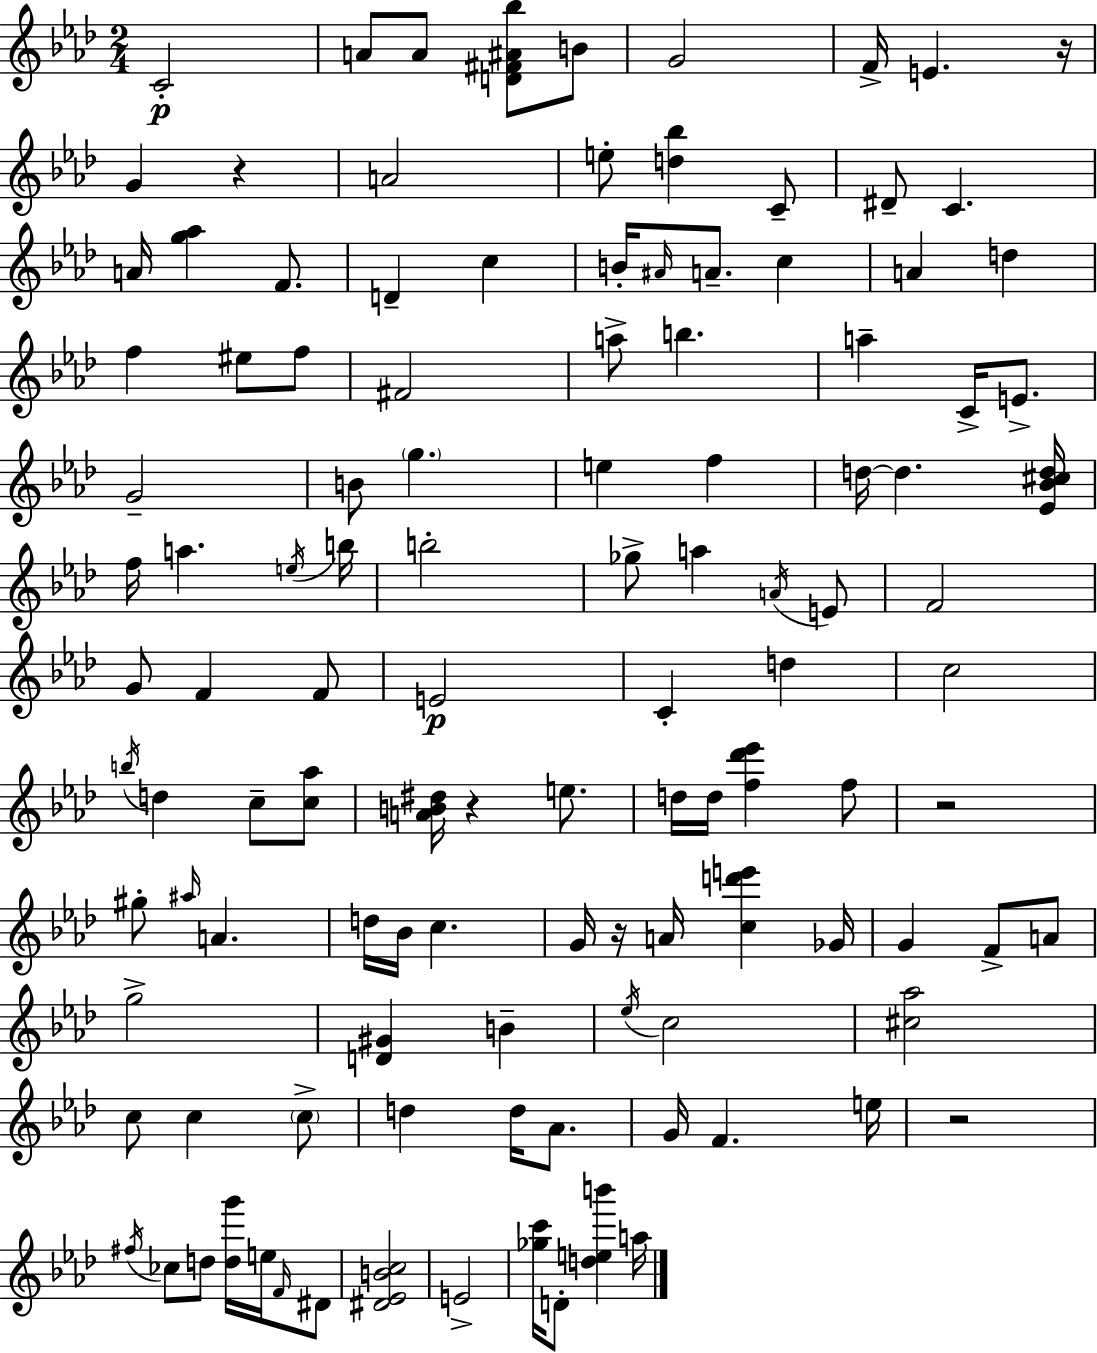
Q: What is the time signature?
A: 2/4